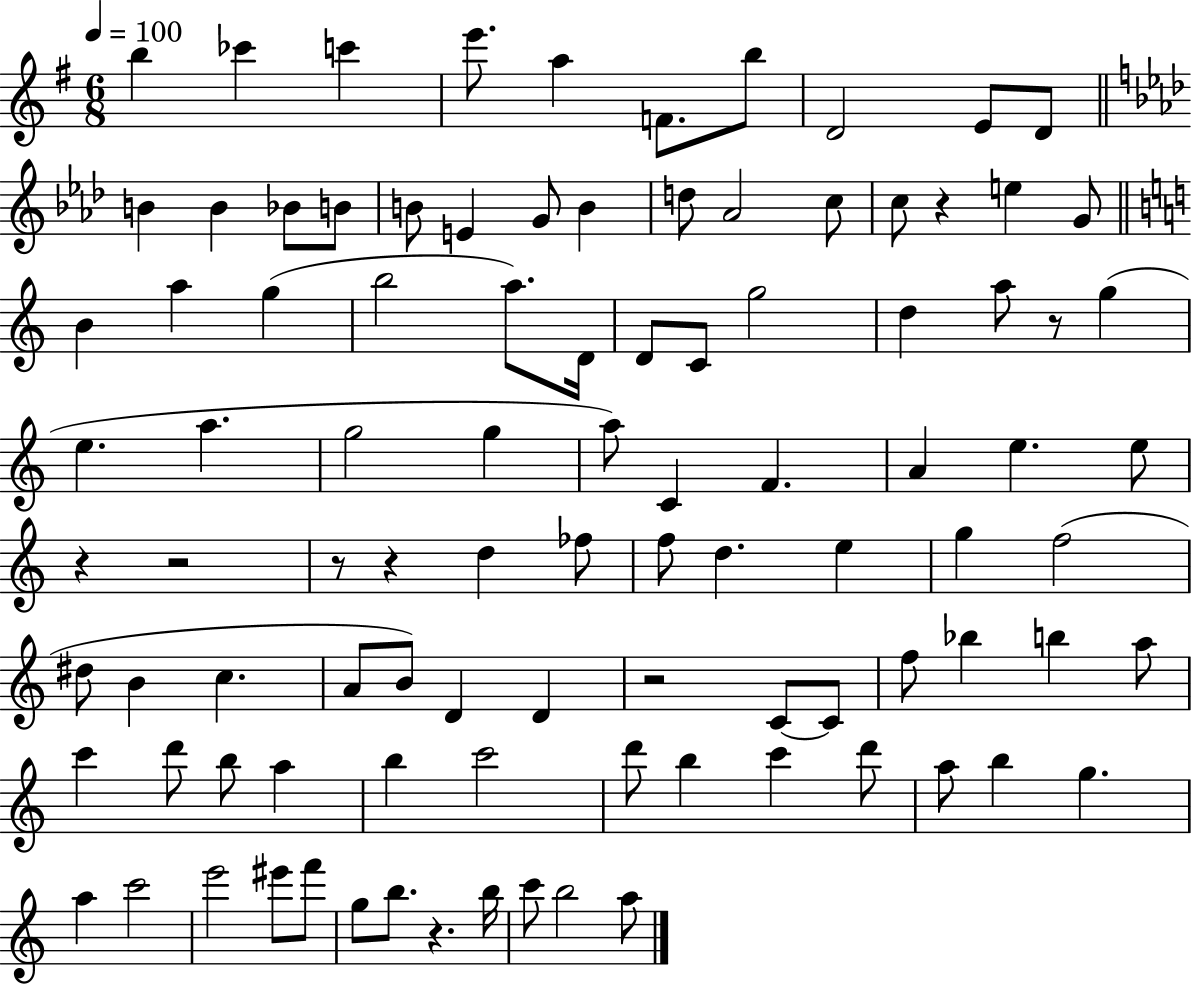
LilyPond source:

{
  \clef treble
  \numericTimeSignature
  \time 6/8
  \key g \major
  \tempo 4 = 100
  b''4 ces'''4 c'''4 | e'''8. a''4 f'8. b''8 | d'2 e'8 d'8 | \bar "||" \break \key aes \major b'4 b'4 bes'8 b'8 | b'8 e'4 g'8 b'4 | d''8 aes'2 c''8 | c''8 r4 e''4 g'8 | \break \bar "||" \break \key c \major b'4 a''4 g''4( | b''2 a''8.) d'16 | d'8 c'8 g''2 | d''4 a''8 r8 g''4( | \break e''4. a''4. | g''2 g''4 | a''8) c'4 f'4. | a'4 e''4. e''8 | \break r4 r2 | r8 r4 d''4 fes''8 | f''8 d''4. e''4 | g''4 f''2( | \break dis''8 b'4 c''4. | a'8 b'8) d'4 d'4 | r2 c'8~ c'8 | f''8 bes''4 b''4 a''8 | \break c'''4 d'''8 b''8 a''4 | b''4 c'''2 | d'''8 b''4 c'''4 d'''8 | a''8 b''4 g''4. | \break a''4 c'''2 | e'''2 eis'''8 f'''8 | g''8 b''8. r4. b''16 | c'''8 b''2 a''8 | \break \bar "|."
}